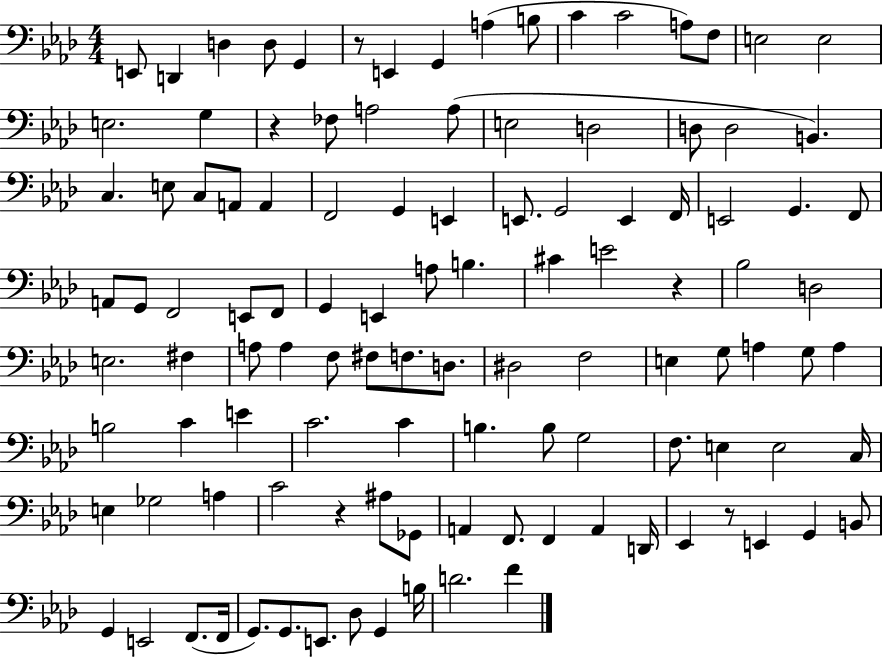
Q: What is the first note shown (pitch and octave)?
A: E2